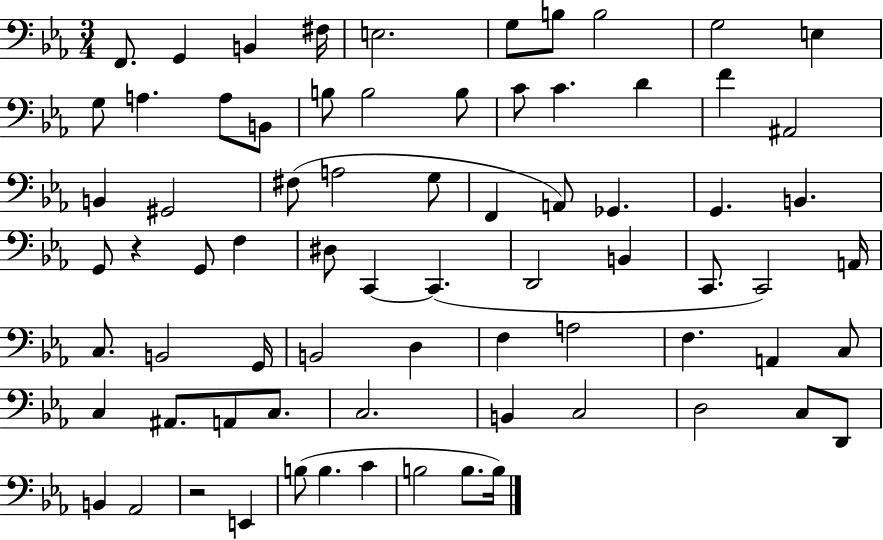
X:1
T:
M:3/4
L:1/8
K:Eb clef=bass
F,,3/2 G,,2 =B,,2 ^F,/2 | =E,6 | G, =B, =B,4 | G,4 =E,2 |
G, =A,3 =A, =B,, | =B, =B,4 =B, | C C3 D2 | F2 ^A,,4 |
=B,,2 ^G,,4 | (^F, =A,4 G, | F,,2 =A,,) _G,,3 | G,,3 =B,,3 |
G,, z2 G,, F,2 | ^D, C,,2- (C,,3 | D,,4 =B,,2 | C,,3/2 C,,4) =A,,/2 |
C,3/2 =B,,4 G,,/2 | =B,,4 D,2 | F,2 =A,4 | F,3 =A,,2 C, |
C,2 ^A,,3/2 =A,, C,3/2 | C,6 | =B,,2 C,4 | D,4 C, D,, |
=B,,2 A,,4 | z4 =E,,2 | (=B, =B,3 C2 | =B,4 =B,3/2 =B,/2) |]